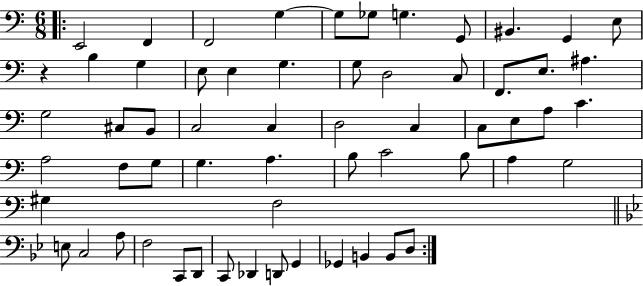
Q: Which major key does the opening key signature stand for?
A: C major